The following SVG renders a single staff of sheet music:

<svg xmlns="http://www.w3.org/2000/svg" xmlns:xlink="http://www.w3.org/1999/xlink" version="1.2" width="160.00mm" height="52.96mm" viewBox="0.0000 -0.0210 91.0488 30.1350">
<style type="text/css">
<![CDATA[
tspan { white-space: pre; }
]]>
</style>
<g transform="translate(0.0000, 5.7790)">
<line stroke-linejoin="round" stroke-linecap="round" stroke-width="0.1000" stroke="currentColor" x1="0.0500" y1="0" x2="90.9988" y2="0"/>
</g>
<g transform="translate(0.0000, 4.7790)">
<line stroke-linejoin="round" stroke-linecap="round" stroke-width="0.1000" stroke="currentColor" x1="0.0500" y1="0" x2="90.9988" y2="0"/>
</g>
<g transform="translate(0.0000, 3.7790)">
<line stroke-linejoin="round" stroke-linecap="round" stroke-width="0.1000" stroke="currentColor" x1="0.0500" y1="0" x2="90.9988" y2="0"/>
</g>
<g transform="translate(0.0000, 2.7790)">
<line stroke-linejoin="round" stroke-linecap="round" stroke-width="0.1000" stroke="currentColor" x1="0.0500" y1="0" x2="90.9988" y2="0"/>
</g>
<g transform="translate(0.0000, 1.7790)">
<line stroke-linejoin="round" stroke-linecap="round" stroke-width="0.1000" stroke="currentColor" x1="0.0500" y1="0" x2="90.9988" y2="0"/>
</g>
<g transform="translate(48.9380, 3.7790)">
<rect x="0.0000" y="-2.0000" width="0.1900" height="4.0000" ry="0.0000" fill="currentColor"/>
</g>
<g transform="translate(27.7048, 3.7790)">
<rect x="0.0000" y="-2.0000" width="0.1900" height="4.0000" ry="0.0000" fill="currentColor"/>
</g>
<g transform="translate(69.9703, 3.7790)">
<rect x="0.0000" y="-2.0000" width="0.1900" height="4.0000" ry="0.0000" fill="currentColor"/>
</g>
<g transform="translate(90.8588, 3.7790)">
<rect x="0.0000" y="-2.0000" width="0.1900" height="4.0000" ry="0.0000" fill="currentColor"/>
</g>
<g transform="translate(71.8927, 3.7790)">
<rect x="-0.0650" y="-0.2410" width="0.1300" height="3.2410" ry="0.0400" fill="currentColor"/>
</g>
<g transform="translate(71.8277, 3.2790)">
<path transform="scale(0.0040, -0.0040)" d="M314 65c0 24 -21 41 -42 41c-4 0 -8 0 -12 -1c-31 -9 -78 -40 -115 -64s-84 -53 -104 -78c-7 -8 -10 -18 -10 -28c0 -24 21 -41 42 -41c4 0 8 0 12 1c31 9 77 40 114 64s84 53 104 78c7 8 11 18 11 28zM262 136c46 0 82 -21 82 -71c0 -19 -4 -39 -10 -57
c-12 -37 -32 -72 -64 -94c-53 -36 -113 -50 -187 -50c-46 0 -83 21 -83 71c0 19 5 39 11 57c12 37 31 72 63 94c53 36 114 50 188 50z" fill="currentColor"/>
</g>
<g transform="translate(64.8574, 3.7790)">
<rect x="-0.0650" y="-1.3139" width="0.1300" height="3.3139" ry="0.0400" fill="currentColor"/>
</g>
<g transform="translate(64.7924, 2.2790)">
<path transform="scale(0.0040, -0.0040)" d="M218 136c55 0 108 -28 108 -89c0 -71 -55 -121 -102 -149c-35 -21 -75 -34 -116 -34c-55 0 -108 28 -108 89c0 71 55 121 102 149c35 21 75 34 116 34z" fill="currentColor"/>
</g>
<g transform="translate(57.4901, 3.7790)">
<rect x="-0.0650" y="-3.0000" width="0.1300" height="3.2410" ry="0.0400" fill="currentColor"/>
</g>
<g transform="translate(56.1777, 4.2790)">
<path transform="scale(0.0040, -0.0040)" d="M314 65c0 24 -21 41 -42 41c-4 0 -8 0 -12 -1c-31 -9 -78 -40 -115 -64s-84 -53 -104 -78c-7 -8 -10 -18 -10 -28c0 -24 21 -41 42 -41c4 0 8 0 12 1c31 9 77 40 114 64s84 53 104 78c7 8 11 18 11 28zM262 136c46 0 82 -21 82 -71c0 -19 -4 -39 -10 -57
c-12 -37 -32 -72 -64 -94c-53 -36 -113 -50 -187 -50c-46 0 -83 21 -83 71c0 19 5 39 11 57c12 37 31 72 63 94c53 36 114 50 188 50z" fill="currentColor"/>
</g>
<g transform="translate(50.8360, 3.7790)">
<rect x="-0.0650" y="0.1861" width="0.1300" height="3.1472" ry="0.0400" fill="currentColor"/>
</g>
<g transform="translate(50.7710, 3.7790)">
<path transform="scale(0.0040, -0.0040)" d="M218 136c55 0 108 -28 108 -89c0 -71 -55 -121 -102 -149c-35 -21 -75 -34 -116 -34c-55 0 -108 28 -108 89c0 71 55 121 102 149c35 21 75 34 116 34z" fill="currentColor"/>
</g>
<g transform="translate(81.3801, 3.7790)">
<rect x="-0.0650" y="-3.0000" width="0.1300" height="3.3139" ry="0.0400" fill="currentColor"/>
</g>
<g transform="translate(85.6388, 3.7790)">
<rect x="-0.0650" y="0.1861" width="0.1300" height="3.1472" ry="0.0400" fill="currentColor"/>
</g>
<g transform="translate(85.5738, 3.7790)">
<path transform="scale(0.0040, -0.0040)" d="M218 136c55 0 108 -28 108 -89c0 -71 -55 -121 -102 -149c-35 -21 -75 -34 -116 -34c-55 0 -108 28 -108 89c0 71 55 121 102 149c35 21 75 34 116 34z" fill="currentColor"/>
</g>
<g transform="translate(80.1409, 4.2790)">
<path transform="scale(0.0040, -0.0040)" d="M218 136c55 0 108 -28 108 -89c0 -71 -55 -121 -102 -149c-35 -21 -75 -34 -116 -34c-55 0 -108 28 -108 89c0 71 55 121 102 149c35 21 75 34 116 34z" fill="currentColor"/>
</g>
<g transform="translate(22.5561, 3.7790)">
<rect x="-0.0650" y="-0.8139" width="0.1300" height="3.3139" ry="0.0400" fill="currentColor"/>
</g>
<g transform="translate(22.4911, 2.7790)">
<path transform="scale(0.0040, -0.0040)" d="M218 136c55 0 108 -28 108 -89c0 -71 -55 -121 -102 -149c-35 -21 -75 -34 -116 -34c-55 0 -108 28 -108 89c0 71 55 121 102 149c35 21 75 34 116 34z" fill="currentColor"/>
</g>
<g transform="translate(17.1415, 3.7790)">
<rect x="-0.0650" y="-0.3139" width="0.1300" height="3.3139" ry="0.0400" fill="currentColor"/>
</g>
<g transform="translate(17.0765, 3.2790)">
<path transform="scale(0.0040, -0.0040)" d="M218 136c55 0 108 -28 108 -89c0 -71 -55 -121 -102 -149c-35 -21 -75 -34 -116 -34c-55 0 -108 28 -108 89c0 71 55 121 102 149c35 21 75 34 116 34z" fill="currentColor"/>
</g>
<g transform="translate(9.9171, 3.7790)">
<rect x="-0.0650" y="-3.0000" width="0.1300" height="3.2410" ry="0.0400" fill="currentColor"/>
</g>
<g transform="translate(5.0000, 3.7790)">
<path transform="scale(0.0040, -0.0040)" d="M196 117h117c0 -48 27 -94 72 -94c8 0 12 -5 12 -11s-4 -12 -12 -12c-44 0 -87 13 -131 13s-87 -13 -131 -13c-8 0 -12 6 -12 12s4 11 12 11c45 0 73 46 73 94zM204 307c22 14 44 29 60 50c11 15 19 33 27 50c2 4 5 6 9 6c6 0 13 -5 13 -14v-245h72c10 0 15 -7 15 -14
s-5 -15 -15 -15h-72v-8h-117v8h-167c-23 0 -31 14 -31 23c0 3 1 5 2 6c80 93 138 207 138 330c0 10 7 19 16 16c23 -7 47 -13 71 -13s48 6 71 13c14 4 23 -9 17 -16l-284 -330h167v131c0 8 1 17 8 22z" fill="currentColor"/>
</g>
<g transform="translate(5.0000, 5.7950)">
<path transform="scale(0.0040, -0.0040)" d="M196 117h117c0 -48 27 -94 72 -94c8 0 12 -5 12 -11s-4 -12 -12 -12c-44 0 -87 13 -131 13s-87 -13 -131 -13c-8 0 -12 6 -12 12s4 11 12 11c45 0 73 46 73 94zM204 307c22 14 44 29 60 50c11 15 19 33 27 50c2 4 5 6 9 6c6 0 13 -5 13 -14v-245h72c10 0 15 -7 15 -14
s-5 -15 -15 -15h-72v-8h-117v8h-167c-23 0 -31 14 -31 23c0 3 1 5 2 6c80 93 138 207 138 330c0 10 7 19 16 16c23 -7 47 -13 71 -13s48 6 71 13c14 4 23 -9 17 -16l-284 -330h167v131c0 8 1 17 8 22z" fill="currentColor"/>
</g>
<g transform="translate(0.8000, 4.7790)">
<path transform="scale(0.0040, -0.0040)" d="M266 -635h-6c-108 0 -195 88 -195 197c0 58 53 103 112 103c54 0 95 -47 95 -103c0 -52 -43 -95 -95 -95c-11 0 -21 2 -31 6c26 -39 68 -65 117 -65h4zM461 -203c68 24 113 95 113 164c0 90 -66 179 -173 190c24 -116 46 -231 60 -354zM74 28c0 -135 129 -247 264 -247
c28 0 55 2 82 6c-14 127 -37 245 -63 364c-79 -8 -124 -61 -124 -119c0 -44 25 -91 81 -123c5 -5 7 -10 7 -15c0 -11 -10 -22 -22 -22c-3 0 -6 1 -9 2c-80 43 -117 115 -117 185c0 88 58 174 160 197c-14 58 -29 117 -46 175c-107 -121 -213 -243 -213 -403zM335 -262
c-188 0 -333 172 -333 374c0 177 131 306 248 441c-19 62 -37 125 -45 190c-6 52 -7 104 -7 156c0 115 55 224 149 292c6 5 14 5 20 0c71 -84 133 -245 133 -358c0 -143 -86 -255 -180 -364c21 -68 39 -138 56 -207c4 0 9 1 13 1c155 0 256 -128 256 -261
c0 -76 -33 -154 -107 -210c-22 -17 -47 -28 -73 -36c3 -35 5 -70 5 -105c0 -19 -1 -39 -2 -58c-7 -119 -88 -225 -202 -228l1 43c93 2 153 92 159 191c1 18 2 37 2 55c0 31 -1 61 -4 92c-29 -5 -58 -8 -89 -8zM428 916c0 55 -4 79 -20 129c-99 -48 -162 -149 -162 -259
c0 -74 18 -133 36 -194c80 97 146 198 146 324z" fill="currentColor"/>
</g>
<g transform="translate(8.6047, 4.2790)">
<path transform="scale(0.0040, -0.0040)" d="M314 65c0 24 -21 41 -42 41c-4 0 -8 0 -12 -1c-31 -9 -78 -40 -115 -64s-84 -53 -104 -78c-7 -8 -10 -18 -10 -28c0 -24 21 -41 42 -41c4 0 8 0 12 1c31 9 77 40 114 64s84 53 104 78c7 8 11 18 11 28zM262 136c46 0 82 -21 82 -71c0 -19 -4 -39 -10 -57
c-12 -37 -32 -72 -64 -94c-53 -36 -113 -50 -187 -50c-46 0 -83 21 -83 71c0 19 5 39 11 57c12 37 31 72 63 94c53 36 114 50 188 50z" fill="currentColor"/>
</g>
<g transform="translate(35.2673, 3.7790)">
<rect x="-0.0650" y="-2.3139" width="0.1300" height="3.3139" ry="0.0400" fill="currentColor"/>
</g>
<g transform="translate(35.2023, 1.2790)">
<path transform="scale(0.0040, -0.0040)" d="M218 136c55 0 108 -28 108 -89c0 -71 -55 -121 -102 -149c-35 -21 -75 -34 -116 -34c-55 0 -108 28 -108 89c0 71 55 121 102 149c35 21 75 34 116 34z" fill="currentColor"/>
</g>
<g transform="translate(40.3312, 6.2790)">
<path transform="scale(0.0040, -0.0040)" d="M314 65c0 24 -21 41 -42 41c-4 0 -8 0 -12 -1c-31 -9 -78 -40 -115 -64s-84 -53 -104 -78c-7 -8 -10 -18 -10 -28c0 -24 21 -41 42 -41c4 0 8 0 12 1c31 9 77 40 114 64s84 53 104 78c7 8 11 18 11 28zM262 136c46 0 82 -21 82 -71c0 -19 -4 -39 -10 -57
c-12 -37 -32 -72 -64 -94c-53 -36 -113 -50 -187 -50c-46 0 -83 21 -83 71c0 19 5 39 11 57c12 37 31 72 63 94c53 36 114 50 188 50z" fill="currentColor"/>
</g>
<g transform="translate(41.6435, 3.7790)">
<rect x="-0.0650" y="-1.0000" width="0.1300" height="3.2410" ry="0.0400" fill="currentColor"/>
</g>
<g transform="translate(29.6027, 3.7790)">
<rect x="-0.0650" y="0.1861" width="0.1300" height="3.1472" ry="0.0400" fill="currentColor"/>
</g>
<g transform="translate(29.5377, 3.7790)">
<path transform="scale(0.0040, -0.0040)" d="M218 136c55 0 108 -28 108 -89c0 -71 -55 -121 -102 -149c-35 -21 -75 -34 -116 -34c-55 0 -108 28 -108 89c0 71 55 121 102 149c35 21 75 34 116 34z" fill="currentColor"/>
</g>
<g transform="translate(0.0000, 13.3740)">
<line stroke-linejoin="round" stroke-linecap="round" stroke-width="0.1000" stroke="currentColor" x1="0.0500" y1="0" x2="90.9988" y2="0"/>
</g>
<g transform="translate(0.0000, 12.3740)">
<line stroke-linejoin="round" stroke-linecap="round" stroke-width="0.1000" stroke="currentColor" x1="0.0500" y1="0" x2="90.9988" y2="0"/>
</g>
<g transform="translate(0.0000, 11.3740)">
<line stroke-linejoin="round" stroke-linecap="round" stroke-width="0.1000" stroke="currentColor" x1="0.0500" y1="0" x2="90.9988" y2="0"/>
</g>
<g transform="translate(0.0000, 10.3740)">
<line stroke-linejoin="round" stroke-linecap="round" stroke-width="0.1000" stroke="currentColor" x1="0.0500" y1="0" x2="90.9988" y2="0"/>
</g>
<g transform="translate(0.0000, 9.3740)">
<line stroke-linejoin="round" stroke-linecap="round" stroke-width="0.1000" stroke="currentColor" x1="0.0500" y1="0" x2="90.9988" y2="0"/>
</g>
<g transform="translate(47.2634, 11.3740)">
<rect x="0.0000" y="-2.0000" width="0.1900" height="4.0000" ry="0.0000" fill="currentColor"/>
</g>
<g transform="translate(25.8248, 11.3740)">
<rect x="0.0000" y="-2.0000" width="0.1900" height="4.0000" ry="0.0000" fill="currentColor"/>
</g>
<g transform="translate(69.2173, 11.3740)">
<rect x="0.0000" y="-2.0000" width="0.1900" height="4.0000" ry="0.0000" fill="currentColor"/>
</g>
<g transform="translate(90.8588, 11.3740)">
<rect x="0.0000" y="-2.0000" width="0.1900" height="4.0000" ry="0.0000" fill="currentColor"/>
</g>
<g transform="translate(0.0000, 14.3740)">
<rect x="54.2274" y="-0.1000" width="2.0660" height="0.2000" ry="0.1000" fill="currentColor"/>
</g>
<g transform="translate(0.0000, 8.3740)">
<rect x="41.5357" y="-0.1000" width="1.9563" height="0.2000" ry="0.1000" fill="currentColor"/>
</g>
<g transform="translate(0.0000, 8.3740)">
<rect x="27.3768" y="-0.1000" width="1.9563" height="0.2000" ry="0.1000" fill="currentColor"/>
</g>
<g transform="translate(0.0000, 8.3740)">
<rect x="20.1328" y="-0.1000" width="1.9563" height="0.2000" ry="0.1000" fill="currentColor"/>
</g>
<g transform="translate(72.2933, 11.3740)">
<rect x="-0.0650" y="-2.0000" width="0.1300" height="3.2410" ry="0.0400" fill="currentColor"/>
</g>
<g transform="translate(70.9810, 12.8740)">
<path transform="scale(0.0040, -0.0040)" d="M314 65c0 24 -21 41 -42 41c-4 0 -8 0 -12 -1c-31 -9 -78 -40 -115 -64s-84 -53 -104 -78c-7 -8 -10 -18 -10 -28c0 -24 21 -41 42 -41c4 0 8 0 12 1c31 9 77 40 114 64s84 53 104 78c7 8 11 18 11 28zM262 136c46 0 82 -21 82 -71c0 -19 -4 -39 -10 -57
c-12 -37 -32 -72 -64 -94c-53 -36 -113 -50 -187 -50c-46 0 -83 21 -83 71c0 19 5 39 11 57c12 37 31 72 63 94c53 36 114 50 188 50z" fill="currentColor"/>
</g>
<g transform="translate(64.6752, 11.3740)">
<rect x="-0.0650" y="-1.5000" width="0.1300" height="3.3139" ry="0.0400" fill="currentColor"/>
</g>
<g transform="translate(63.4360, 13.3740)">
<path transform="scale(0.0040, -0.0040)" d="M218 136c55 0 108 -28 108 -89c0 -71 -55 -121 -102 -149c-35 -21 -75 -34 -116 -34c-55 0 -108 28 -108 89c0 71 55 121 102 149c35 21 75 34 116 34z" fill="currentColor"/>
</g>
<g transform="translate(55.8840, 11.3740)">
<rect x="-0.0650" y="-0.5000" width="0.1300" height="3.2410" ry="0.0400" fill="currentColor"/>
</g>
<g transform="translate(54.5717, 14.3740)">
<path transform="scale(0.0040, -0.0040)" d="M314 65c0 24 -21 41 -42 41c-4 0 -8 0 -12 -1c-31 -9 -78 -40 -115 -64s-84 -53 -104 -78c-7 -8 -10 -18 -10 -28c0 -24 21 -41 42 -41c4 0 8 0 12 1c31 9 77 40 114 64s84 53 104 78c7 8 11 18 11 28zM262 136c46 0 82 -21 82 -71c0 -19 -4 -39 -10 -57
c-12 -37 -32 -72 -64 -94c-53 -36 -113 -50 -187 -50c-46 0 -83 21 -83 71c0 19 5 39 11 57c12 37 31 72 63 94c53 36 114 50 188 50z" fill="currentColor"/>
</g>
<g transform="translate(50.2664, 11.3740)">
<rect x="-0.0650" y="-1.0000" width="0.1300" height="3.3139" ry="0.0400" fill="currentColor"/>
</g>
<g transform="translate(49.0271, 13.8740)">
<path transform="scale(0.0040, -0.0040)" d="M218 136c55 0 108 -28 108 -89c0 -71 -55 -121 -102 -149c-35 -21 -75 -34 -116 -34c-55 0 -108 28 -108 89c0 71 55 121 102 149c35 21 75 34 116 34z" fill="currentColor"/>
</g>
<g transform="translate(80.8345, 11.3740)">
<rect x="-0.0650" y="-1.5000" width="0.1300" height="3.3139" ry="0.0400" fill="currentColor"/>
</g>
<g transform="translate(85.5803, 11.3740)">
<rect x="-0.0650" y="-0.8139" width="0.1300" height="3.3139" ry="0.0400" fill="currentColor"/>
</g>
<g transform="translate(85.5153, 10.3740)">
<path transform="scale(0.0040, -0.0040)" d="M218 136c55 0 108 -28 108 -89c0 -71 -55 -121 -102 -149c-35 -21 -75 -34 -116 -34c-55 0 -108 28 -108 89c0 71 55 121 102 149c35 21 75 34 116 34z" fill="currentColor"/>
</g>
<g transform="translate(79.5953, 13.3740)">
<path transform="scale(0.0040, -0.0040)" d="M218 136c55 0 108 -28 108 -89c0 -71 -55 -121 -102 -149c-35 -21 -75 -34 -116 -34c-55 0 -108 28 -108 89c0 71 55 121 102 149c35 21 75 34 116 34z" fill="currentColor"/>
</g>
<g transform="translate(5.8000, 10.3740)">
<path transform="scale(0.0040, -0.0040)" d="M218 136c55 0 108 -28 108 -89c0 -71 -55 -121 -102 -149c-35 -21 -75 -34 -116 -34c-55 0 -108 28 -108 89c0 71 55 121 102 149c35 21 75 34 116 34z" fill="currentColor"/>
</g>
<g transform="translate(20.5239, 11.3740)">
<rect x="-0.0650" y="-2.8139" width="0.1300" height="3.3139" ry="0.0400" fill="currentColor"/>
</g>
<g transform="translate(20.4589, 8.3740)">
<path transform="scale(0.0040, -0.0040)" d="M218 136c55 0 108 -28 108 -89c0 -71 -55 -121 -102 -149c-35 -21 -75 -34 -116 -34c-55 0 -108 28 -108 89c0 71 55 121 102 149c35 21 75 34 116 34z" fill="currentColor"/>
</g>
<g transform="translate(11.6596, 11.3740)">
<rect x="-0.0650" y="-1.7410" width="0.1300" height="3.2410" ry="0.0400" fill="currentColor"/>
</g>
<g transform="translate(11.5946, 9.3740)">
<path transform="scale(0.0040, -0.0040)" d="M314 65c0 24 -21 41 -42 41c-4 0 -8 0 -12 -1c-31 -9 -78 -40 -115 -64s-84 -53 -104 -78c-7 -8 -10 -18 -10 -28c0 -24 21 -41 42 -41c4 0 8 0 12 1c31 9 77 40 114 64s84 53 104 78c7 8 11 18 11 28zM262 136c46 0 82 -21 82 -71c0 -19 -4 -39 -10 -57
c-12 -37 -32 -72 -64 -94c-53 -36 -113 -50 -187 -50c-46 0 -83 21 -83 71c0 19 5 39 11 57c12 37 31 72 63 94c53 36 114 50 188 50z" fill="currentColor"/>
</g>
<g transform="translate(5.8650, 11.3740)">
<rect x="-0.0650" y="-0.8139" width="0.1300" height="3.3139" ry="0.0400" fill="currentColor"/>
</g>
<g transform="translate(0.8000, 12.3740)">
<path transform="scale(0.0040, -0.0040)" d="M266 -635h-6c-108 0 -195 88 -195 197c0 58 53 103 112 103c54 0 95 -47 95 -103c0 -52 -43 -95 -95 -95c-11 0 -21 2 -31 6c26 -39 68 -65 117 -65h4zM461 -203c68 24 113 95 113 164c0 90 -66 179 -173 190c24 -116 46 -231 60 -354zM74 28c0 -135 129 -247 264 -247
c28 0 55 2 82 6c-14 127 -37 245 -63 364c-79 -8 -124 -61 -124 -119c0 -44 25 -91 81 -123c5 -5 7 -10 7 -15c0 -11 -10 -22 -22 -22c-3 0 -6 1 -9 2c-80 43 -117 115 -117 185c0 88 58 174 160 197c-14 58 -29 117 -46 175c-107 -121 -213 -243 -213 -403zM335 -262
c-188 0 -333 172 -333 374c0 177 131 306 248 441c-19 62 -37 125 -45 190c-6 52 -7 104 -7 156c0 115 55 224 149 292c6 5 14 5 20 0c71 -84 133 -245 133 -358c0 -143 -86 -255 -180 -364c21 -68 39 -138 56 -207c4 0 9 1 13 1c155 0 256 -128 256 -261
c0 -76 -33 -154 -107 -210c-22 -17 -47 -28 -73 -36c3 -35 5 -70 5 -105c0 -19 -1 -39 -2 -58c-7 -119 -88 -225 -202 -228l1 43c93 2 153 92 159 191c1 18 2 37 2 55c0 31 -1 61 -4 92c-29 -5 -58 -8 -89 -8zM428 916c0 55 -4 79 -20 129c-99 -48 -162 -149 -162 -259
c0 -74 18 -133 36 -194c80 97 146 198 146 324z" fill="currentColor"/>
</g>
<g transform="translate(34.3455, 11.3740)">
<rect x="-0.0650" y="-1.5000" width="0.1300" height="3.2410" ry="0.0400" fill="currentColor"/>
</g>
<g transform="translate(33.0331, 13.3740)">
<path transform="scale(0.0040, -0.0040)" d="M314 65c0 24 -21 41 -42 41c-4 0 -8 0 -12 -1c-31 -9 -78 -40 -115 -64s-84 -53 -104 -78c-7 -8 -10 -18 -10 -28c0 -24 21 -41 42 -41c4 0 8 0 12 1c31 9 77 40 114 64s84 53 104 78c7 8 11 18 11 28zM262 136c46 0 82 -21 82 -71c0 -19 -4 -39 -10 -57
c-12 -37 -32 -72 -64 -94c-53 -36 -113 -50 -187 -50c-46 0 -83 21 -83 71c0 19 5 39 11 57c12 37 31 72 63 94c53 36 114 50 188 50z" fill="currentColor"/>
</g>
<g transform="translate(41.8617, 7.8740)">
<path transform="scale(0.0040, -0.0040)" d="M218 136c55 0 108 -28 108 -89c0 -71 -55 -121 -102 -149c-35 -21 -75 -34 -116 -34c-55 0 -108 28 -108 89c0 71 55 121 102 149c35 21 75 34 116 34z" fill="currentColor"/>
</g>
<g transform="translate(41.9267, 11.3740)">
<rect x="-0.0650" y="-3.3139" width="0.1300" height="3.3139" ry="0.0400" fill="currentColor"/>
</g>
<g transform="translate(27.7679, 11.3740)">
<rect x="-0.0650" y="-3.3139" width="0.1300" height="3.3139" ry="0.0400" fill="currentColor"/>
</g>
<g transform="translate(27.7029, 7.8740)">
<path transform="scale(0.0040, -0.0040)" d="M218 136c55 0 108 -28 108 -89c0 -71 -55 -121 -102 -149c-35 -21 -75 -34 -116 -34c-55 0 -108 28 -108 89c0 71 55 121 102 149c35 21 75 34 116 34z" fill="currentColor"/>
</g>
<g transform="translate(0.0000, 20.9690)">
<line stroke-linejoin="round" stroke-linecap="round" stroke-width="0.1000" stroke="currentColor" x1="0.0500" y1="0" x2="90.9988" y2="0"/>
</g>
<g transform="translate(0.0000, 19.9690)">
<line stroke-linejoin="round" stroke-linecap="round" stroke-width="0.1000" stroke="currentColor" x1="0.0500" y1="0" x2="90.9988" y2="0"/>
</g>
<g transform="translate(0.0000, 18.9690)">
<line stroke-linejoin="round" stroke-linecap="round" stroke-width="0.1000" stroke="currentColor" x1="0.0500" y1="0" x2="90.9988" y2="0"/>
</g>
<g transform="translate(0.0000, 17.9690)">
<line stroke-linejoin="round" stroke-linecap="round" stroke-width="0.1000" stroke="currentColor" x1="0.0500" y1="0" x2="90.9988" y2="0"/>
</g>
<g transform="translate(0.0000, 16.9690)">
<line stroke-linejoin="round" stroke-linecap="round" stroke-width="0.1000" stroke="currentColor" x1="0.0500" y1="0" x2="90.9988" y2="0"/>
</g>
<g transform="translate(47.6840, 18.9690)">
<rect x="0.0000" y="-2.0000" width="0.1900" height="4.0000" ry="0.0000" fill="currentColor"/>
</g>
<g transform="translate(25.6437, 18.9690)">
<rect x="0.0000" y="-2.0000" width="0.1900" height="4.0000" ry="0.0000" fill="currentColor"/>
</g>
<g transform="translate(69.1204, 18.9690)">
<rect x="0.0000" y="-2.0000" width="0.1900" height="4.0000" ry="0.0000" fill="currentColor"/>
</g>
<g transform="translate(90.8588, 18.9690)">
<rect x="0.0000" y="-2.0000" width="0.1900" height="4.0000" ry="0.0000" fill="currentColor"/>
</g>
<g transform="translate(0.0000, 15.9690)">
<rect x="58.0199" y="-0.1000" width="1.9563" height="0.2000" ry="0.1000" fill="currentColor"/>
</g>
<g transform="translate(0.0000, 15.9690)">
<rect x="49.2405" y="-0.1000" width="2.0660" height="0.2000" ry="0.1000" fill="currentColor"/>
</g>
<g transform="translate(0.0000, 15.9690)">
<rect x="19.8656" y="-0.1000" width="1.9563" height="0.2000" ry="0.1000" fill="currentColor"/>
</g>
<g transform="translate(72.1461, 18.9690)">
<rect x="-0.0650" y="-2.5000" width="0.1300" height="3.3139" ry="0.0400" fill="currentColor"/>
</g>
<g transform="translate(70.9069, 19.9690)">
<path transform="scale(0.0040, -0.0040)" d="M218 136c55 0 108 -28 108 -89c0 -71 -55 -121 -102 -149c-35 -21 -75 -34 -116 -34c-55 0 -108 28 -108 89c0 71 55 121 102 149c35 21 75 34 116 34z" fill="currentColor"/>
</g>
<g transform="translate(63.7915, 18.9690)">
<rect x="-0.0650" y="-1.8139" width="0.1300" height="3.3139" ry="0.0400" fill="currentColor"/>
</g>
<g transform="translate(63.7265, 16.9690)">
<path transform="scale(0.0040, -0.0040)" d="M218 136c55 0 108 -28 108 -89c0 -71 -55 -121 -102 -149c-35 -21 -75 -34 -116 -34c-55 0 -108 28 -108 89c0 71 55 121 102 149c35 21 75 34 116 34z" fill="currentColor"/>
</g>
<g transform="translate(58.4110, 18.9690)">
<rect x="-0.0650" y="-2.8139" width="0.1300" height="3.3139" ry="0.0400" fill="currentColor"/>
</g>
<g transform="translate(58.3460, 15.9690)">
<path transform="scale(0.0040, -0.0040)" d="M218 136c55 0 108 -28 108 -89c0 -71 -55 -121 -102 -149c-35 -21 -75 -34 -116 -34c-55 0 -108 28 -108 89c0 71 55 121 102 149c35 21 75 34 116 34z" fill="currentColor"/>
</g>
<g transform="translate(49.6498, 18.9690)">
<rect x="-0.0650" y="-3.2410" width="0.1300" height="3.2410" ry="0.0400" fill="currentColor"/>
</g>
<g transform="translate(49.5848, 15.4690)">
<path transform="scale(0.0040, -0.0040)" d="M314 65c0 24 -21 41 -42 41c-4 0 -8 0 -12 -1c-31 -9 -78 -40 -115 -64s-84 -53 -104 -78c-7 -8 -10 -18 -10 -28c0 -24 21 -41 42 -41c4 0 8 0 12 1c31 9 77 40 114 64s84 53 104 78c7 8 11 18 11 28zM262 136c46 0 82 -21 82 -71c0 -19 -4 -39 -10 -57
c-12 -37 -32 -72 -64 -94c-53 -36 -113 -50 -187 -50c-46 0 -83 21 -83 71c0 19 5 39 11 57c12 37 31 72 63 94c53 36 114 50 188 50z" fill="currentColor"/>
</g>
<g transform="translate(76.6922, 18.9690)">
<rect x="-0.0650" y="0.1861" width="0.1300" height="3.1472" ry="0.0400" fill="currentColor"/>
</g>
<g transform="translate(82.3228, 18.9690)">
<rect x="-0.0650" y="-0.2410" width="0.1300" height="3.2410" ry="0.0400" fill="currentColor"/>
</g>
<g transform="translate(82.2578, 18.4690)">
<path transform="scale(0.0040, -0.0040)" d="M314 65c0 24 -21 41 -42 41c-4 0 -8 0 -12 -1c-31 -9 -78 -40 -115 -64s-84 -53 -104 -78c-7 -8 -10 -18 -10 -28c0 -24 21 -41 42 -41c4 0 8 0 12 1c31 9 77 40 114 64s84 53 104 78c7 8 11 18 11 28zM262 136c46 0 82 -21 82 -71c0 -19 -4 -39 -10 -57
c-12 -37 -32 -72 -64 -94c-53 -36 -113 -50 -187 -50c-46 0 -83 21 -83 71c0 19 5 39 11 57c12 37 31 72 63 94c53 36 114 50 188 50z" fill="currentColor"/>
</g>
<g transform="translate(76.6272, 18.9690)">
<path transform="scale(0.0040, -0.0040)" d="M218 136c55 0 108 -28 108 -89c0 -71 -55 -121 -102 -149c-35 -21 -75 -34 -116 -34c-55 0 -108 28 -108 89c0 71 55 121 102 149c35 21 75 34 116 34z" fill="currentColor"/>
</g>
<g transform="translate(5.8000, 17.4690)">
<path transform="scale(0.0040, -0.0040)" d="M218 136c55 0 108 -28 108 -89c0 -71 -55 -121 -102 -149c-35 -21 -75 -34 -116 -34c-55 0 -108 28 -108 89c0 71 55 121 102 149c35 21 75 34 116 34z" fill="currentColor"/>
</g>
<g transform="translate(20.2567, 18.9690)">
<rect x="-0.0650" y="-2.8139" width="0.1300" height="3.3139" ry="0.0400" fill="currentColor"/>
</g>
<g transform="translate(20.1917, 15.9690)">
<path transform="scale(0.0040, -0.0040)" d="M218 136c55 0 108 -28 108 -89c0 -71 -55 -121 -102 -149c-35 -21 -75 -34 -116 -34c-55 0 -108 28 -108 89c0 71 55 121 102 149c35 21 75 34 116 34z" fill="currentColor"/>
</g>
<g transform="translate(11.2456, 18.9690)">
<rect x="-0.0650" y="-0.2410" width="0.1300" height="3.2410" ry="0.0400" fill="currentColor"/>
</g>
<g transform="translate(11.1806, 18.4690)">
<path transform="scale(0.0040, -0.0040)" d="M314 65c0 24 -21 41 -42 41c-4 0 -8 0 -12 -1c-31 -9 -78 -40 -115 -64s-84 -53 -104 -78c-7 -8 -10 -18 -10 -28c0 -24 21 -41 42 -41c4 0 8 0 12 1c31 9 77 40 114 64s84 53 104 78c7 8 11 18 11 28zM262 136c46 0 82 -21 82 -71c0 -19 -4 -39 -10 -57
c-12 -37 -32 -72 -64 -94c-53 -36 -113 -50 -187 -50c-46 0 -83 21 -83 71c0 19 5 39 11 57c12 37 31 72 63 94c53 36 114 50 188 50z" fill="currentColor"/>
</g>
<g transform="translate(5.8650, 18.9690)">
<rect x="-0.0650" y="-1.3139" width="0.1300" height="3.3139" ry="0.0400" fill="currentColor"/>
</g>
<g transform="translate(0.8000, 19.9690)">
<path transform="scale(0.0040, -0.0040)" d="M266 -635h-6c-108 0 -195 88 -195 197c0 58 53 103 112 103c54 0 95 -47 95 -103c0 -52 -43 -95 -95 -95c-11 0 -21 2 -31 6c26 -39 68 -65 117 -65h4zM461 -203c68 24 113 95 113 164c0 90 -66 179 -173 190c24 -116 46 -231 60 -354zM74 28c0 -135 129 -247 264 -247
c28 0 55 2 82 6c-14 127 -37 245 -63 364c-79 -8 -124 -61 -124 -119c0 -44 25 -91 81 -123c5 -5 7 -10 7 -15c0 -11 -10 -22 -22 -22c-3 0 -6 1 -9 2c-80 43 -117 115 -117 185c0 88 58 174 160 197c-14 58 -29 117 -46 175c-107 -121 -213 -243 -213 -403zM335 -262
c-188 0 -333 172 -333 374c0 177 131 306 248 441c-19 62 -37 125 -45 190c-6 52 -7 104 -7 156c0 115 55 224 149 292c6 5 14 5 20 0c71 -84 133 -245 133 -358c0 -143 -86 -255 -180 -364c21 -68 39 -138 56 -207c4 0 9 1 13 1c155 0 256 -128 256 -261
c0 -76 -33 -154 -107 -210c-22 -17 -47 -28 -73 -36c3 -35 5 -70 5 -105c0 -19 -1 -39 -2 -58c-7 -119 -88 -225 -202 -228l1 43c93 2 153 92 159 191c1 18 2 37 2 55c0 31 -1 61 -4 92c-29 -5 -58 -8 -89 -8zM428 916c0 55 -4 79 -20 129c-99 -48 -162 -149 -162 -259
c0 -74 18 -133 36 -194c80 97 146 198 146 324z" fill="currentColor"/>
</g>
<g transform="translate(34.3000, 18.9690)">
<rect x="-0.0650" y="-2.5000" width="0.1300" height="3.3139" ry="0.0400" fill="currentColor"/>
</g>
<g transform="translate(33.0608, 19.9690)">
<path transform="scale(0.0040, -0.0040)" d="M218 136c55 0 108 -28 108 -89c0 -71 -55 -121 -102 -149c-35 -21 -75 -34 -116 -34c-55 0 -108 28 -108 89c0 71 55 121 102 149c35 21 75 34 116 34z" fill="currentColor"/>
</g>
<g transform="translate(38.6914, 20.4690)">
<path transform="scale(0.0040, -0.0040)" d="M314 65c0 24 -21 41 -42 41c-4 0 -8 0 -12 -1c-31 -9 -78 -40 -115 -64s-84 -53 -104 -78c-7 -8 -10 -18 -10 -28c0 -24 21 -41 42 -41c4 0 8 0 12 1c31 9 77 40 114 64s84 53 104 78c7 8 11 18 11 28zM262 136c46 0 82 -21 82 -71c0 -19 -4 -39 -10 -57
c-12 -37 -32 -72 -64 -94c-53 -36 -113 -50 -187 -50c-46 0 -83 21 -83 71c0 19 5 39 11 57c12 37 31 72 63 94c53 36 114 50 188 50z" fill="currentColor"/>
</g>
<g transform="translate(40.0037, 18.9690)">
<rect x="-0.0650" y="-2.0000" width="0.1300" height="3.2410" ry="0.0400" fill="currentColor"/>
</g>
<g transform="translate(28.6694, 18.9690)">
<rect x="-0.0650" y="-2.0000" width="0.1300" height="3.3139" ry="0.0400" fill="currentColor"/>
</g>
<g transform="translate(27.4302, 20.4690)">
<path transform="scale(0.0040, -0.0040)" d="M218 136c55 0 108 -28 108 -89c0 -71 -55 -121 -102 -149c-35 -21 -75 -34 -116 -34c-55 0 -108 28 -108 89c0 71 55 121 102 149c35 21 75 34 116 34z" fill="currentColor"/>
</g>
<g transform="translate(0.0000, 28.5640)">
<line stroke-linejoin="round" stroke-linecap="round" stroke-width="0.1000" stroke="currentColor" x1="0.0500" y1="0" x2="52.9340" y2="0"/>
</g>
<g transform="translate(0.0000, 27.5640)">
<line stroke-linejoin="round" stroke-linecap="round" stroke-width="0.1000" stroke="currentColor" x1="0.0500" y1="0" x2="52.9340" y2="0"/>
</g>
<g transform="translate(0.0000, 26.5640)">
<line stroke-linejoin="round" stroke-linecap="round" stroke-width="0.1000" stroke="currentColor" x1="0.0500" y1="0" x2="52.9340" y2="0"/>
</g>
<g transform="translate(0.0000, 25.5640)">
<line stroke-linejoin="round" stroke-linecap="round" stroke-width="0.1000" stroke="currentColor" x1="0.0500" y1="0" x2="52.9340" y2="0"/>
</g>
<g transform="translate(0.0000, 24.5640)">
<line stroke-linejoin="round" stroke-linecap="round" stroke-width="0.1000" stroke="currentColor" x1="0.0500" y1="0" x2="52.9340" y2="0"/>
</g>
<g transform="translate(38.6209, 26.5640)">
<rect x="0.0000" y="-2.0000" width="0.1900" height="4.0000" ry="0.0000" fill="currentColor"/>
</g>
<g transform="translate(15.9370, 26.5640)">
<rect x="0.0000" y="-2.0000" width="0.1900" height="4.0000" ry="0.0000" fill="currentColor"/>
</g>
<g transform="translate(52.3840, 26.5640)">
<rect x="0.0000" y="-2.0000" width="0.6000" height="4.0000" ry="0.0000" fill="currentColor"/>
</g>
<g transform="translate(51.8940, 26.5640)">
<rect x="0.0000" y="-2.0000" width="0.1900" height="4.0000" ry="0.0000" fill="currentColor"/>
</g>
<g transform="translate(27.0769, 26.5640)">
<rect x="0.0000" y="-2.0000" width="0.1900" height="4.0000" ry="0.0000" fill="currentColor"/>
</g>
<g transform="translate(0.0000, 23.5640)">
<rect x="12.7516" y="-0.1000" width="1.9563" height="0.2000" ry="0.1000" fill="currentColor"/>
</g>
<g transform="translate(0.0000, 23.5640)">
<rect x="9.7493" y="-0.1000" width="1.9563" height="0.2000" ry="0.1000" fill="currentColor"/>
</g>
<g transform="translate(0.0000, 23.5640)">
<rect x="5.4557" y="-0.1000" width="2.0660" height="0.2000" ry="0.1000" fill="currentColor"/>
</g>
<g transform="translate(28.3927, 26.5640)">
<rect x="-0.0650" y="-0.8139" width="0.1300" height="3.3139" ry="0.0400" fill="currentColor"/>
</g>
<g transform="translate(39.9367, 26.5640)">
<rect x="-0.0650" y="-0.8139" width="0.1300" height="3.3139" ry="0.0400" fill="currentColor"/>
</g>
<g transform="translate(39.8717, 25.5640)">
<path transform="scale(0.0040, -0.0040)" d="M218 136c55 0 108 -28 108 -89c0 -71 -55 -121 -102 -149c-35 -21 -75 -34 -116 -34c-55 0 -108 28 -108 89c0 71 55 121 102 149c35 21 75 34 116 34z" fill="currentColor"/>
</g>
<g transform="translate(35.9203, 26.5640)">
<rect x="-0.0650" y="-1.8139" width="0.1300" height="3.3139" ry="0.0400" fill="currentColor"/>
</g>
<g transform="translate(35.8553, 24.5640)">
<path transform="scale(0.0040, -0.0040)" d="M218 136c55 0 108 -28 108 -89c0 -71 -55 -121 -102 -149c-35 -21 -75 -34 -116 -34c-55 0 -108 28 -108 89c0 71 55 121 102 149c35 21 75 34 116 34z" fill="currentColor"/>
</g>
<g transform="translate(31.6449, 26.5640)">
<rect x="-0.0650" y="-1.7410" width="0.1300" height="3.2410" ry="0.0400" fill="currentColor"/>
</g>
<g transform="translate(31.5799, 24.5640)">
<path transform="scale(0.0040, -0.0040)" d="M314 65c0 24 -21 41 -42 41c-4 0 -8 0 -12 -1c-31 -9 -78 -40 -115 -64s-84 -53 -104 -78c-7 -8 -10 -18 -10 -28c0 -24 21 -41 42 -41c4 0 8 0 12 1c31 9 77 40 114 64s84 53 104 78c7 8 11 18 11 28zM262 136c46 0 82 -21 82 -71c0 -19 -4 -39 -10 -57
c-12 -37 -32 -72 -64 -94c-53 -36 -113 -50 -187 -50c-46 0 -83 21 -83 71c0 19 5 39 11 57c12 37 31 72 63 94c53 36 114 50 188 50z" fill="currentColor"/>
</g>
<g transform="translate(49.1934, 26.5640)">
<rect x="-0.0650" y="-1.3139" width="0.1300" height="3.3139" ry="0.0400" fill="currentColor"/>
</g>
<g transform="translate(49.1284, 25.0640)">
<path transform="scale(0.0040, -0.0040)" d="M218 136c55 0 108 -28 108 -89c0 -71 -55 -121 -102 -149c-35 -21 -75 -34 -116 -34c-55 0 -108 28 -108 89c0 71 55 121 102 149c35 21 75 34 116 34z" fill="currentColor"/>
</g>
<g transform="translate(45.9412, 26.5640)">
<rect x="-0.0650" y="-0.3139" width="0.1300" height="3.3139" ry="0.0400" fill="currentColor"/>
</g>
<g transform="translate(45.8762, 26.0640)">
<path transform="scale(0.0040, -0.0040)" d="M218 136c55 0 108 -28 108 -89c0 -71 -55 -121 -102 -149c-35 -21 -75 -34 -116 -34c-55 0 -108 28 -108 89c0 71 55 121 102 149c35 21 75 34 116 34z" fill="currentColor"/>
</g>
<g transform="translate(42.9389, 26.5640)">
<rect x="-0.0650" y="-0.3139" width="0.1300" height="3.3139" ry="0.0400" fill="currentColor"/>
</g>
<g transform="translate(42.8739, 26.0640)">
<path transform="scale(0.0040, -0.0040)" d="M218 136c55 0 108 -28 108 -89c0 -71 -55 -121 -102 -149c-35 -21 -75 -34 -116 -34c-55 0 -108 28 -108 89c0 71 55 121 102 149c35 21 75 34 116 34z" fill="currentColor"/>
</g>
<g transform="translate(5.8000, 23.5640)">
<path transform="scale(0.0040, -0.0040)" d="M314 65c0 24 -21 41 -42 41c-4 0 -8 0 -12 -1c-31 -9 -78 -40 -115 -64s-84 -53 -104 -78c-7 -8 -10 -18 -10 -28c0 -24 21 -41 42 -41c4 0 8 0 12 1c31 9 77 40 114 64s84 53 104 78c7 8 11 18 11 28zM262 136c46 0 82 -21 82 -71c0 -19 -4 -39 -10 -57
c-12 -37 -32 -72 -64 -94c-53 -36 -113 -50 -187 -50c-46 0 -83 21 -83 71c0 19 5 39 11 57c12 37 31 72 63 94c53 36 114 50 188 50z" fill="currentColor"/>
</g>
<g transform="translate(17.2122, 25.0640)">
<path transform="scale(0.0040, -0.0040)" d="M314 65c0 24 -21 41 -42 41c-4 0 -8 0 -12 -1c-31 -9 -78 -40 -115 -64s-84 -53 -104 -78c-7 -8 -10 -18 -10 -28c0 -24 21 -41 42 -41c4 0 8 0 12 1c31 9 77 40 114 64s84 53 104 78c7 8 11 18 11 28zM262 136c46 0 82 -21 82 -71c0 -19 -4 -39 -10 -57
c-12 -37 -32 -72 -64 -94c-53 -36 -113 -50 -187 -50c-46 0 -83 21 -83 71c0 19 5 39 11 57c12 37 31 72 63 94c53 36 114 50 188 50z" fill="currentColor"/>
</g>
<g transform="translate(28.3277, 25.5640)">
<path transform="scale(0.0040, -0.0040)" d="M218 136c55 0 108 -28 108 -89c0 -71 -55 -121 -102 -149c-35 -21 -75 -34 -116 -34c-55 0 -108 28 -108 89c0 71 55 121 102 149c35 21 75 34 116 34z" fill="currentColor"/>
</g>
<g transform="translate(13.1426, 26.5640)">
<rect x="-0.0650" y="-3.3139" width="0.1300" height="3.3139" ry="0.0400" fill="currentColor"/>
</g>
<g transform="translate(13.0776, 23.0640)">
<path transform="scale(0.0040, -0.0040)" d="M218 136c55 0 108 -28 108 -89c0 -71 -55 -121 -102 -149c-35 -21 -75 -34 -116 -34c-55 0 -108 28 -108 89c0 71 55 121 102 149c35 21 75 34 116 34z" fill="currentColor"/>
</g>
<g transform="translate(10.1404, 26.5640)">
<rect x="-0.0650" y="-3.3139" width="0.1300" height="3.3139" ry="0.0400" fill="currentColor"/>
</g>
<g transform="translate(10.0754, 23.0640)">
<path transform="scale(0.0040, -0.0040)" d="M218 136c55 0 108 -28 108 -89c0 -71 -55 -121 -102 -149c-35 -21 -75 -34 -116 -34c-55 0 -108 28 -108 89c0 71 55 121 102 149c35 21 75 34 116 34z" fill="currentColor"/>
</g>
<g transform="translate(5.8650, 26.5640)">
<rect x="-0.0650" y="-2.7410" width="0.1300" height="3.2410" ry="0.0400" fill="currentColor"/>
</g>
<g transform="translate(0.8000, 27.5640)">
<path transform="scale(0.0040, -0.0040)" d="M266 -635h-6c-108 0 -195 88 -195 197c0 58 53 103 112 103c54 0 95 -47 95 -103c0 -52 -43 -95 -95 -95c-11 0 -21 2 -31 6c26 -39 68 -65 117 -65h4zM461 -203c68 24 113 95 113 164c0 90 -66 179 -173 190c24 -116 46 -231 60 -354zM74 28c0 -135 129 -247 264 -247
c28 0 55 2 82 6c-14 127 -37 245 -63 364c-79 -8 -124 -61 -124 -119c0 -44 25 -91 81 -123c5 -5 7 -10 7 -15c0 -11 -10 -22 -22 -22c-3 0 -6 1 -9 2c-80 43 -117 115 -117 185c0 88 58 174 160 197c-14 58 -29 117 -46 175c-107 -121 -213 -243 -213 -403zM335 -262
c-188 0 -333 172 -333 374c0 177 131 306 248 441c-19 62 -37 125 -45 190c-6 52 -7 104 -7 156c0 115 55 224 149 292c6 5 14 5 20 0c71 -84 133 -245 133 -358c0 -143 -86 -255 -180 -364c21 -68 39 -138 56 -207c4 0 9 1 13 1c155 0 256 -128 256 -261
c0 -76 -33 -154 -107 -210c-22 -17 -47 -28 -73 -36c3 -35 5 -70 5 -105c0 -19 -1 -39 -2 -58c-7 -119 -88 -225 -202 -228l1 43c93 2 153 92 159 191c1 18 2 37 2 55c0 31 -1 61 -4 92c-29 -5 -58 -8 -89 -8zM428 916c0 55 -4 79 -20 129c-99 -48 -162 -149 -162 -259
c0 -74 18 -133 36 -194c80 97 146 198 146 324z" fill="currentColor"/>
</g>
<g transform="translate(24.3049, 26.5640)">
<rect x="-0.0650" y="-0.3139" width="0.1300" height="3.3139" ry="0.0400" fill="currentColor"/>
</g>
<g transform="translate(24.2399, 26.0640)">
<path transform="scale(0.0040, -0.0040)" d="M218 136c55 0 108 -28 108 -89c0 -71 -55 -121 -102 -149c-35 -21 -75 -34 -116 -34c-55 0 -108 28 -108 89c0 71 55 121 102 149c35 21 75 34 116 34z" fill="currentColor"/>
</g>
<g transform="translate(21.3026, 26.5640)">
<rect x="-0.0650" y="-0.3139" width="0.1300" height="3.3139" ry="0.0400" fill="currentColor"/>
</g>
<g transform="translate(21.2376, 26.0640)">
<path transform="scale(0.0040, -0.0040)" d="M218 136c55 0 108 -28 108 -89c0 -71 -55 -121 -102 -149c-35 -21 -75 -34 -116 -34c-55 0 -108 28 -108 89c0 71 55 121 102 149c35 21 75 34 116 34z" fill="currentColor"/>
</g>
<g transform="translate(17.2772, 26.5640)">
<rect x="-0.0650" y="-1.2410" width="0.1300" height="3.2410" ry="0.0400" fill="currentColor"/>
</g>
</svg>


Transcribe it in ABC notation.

X:1
T:
M:4/4
L:1/8
K:C
A4 c2 d2 | B2 g2 D4 | B2 A4 e2 | c4 A2 B2 |
d2 f4 a2 | b2 E4 b2 | D2 C4 E2 | F4 E2 d2 |
e2 c4 a2 | F2 G2 F4 | b4 a2 f2 | G2 B2 c4 |
a4 b2 b2 | e4 c2 c2 | d2 f4 f2 | d2 c2 c2 e2 |]